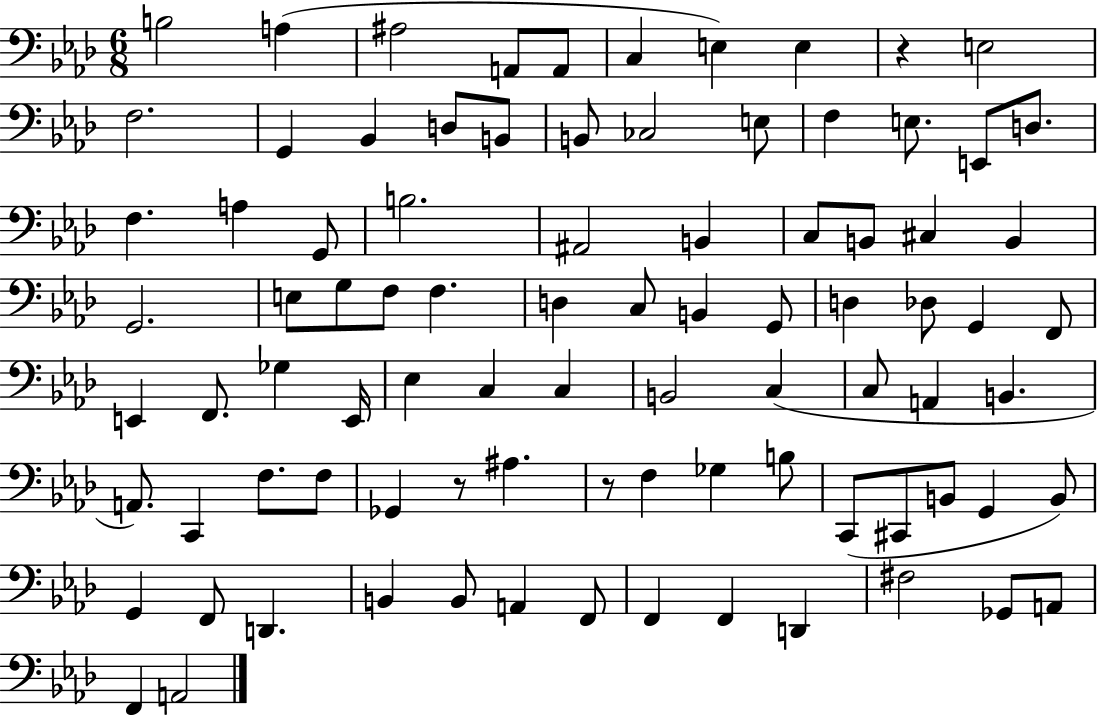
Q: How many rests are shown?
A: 3